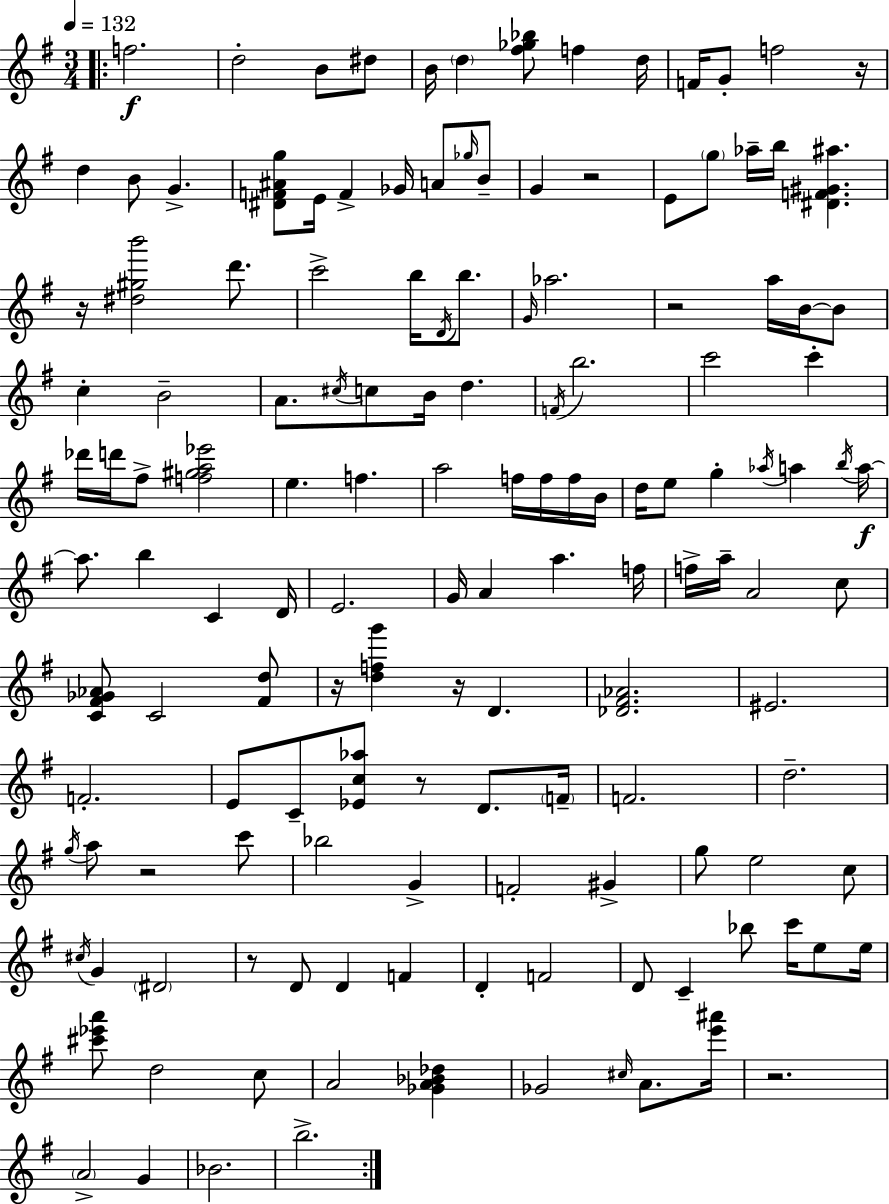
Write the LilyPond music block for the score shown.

{
  \clef treble
  \numericTimeSignature
  \time 3/4
  \key e \minor
  \tempo 4 = 132
  \repeat volta 2 { \bar ".|:" f''2.\f | d''2-. b'8 dis''8 | b'16 \parenthesize d''4 <fis'' ges'' bes''>8 f''4 d''16 | f'16 g'8-. f''2 r16 | \break d''4 b'8 g'4.-> | <dis' f' ais' g''>8 e'16 f'4-> ges'16 a'8 \grace { ges''16 } b'8-- | g'4 r2 | e'8 \parenthesize g''8 aes''16-- b''16 <dis' f' gis' ais''>4. | \break r16 <dis'' gis'' b'''>2 d'''8. | c'''2-> b''16 \acciaccatura { d'16 } b''8. | \grace { g'16 } aes''2. | r2 a''16 b'16~ b'8 | \break c''4-. b'2-- | a'8. \acciaccatura { cis''16 } c''8 b'16 d''4. | \acciaccatura { f'16 } b''2. | c'''2 c'''4-. | \break des'''16 d'''16 fis''8-> <f'' gis'' a'' ees'''>2 | e''4. f''4. | a''2 f''16 f''16 f''16 b'16 | d''16 e''8 g''4-. \acciaccatura { aes''16 } a''4 \acciaccatura { b''16 } a''16~\f | \break a''8. b''4 c'4 d'16 | e'2. | g'16 a'4 a''4. f''16 | f''16-> a''16-- a'2 c''8 | \break <c' fis' ges' aes'>8 c'2 <fis' d''>8 | r16 <d'' f'' g'''>4 r16 d'4. | <des' fis' aes'>2. | eis'2. | \break f'2.-. | e'8 c'8-- <ees' c'' aes''>8 r8 d'8. \parenthesize f'16-- | f'2. | d''2.-- | \break \acciaccatura { g''16 } a''8 r2 c'''8 | bes''2 g'4-> | f'2-. gis'4-> | g''8 e''2 c''8 | \break \acciaccatura { cis''16 } g'4 \parenthesize dis'2 | r8 d'8 d'4 f'4 | d'4-. f'2 | d'8 c'4-- bes''8 c'''16 e''8 e''16 | \break <cis''' ees''' a'''>8 d''2 c''8 | a'2 <ges' a' bes' des''>4 | ges'2 \grace { cis''16 } a'8. <e''' ais'''>16 | r2. | \break \parenthesize a'2-> g'4 | bes'2. | b''2.-> | }
}